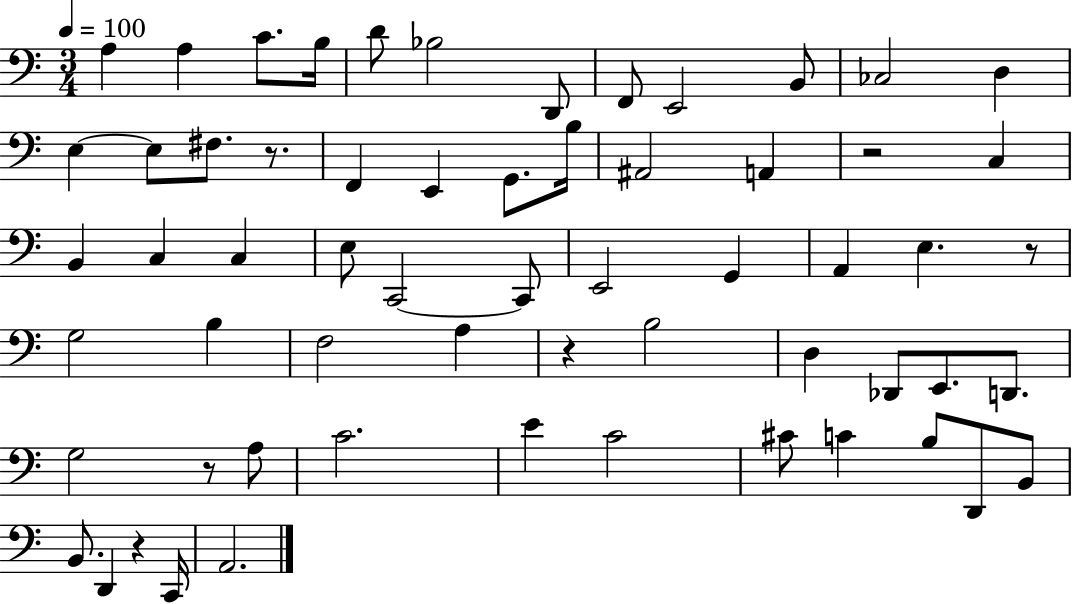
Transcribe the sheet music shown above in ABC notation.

X:1
T:
M:3/4
L:1/8
Q:1/4=100
K:C clef=bass
A,2 A,2 C3/2 B,/2 | D _B,4 D,, | F,, E,,4 B,, | _C,4 D,2 |
E,2- E, ^F,3/2 z3/2 | F,,2 E,,2 G,,3/2 B,/2 | ^A,,4 =A,,2 | z4 C,2 |
B,,2 C,2 C,2 | E, C,,4- C,, | E,,4 G,,2 | A,,2 E,3 z |
G,4 B,2 | F,4 A,2 | z2 B,4 | D,2 _D,, E,,3/2 =D,,3/2 |
G,4 z A, | C6 | E2 C4 | ^C =C2 B, D,, B,, |
B,,3/2 D,,2 z2 C,,/2 | A,,6 |]